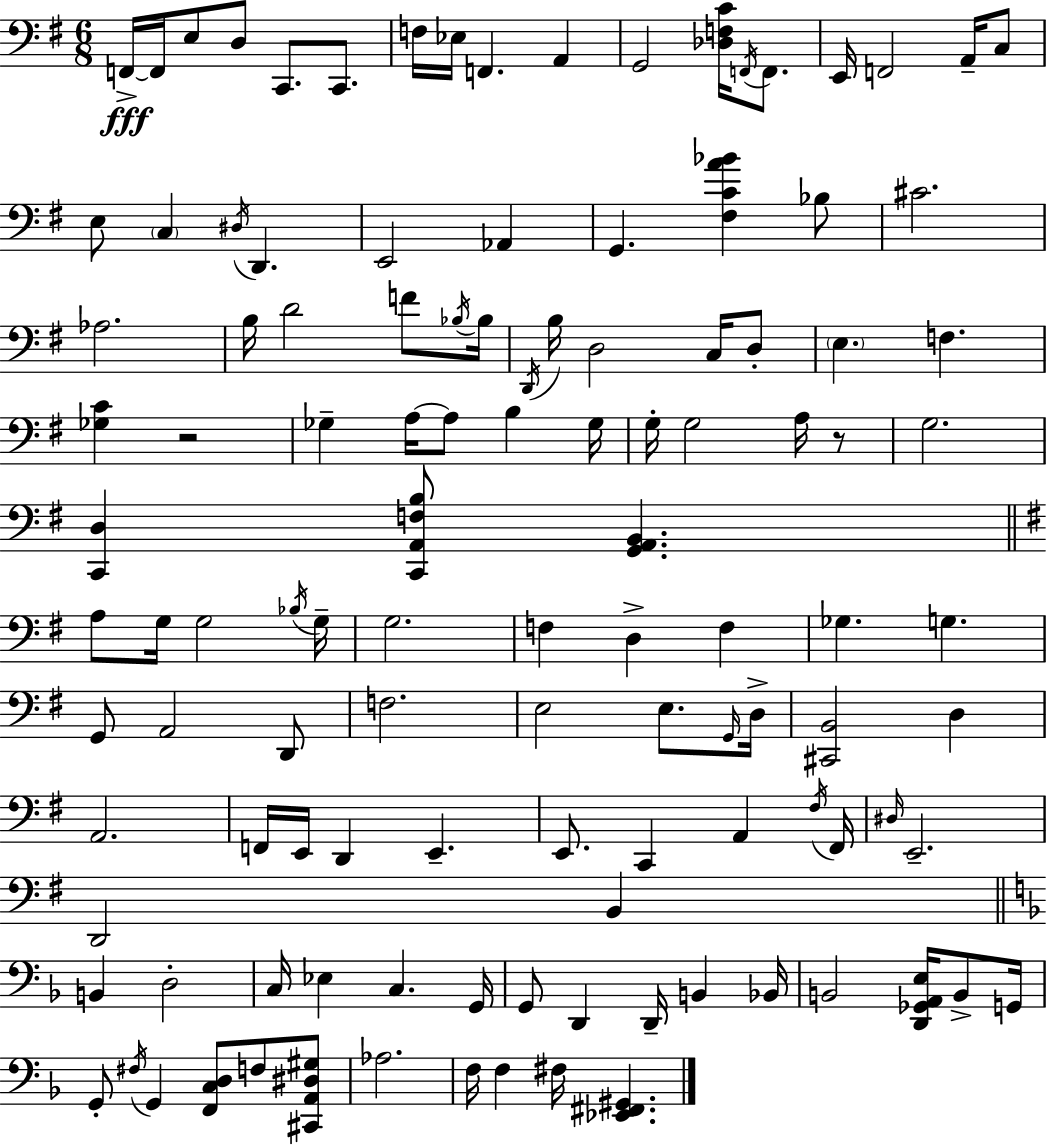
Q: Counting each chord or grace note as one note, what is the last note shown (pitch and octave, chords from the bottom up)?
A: [Eb2,F#2,G#2]